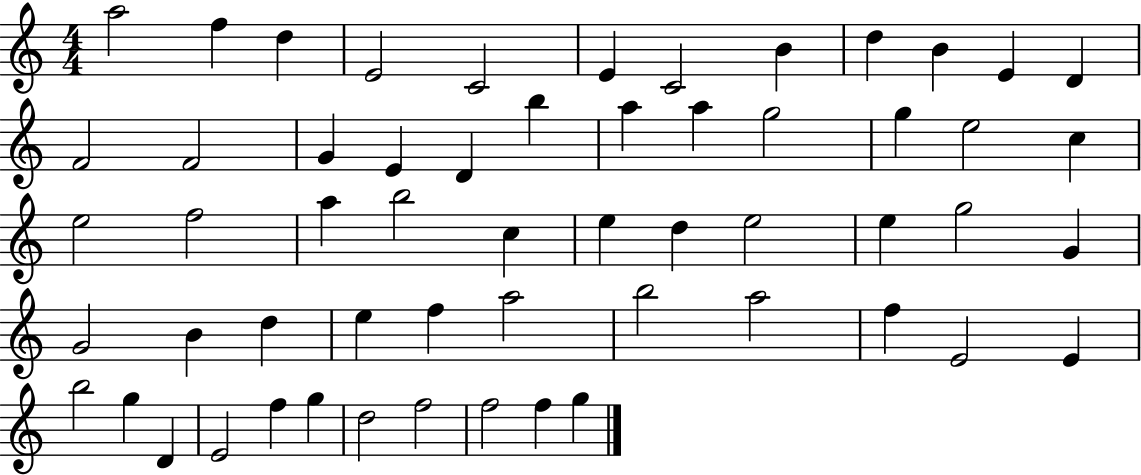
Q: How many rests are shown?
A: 0